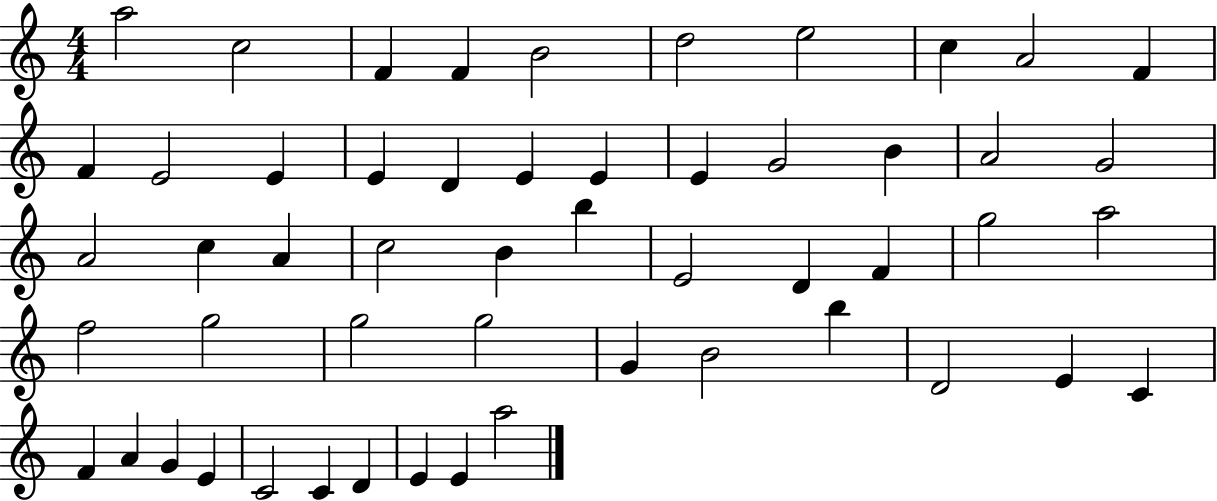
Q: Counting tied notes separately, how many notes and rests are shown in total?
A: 53